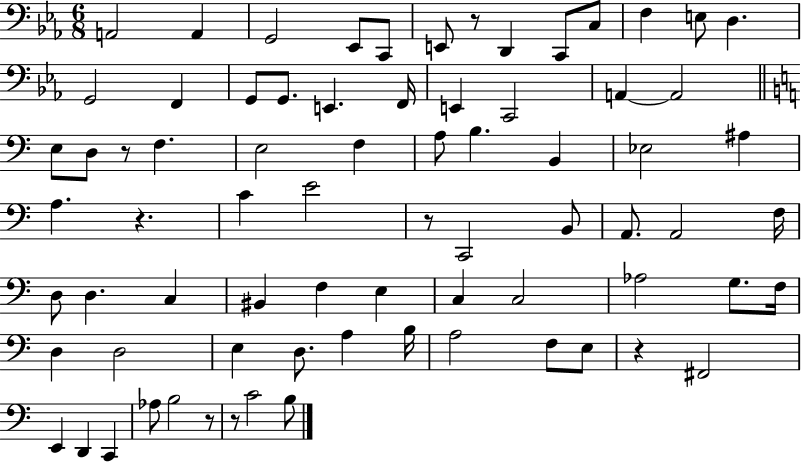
{
  \clef bass
  \numericTimeSignature
  \time 6/8
  \key ees \major
  a,2 a,4 | g,2 ees,8 c,8 | e,8 r8 d,4 c,8 c8 | f4 e8 d4. | \break g,2 f,4 | g,8 g,8. e,4. f,16 | e,4 c,2 | a,4~ a,2 | \break \bar "||" \break \key c \major e8 d8 r8 f4. | e2 f4 | a8 b4. b,4 | ees2 ais4 | \break a4. r4. | c'4 e'2 | r8 c,2 b,8 | a,8. a,2 f16 | \break d8 d4. c4 | bis,4 f4 e4 | c4 c2 | aes2 g8. f16 | \break d4 d2 | e4 d8. a4 b16 | a2 f8 e8 | r4 fis,2 | \break e,4 d,4 c,4 | aes8 b2 r8 | r8 c'2 b8 | \bar "|."
}